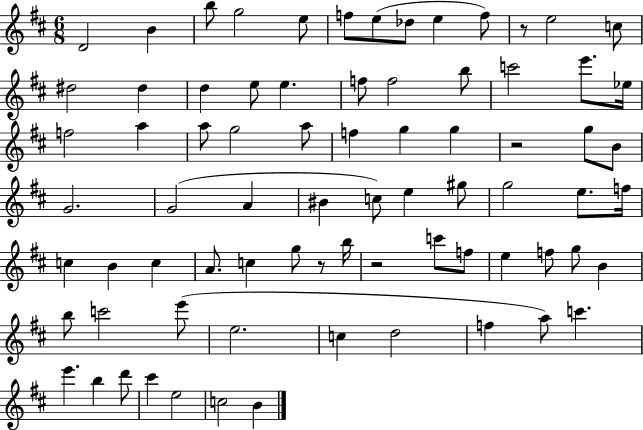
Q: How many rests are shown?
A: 4